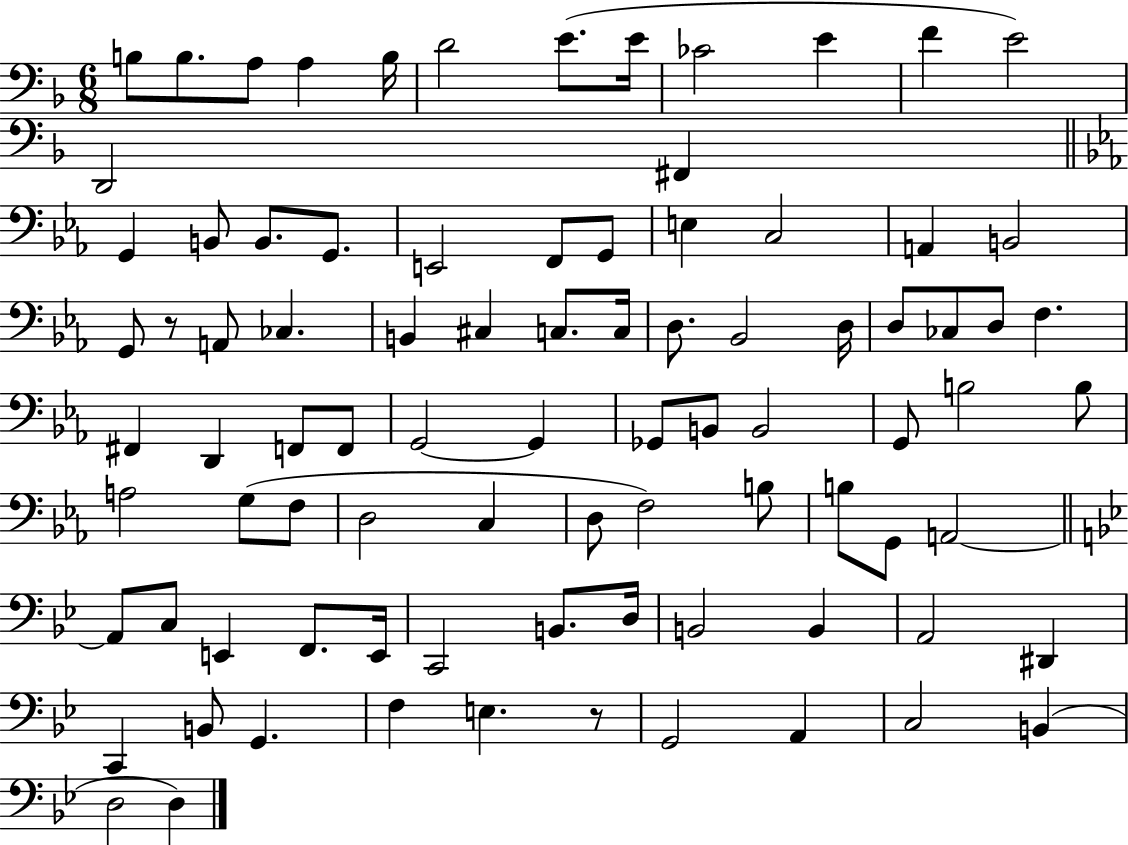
B3/e B3/e. A3/e A3/q B3/s D4/h E4/e. E4/s Cb4/h E4/q F4/q E4/h D2/h F#2/q G2/q B2/e B2/e. G2/e. E2/h F2/e G2/e E3/q C3/h A2/q B2/h G2/e R/e A2/e Cb3/q. B2/q C#3/q C3/e. C3/s D3/e. Bb2/h D3/s D3/e Cb3/e D3/e F3/q. F#2/q D2/q F2/e F2/e G2/h G2/q Gb2/e B2/e B2/h G2/e B3/h B3/e A3/h G3/e F3/e D3/h C3/q D3/e F3/h B3/e B3/e G2/e A2/h A2/e C3/e E2/q F2/e. E2/s C2/h B2/e. D3/s B2/h B2/q A2/h D#2/q C2/q B2/e G2/q. F3/q E3/q. R/e G2/h A2/q C3/h B2/q D3/h D3/q